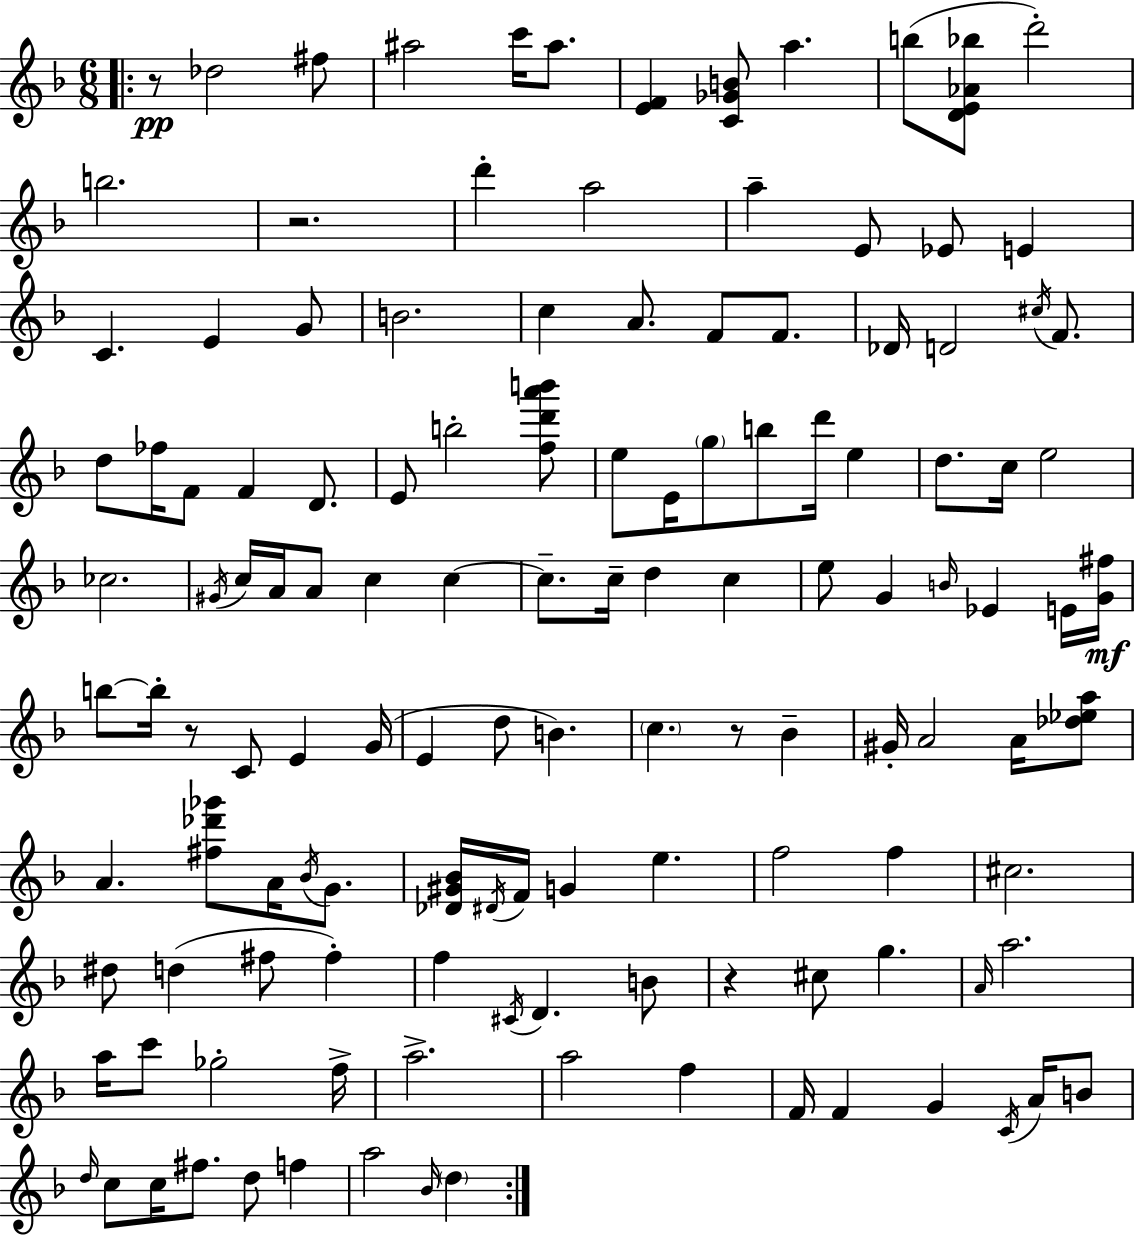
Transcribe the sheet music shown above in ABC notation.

X:1
T:
M:6/8
L:1/8
K:F
|: !pp!z _d4 ^f | ^a4 c'/2 ^a3/2 | [EF]2 [C_G=B] a3 | (=b [DE_A_b] .d'4) |
=b6 | z6 | .d'2 a4 | !tenuto!a2 E _E =E2 |
C3 E2 G | =B6 | c2 A3/2 F F3/2 | _D/2 =D4 {/^c/2} F3/2 |
d _f/2 =F =F2 D3/2 | E .=b4 [fd'a'=b'] | e E/2 g =b d'/2 e2 | d3/2 c/2 e4 |
_c6 | {/^G/2} c/2 A/2 A c2 c2- | !tenuto!c3/2 !tenuto!c/2 d2 c2 | e G2 {=B/2} _E2 =E/2 !mf![G^f]/2 |
=b- .=b/2 z C E2 (G/2 | E2 d =B3) | c3 z !tenuto!B2 | .^G/2 A4 A/2 [_d_ea] |
A3 [^f_d'_g'] A/2 {/B/2} =G3/2 | [_D^GB]/2 {/^D/2} F/2 =G2 e3 | f4 f2 | ^c6 |
^d (=d2 ^f .^f2) | f2 {/^C/2} D3 =B | z2 ^c g3 | {A/2} a6 |
a/2 c' ._g4 !accent!f/2 | !accent!a6 | a4 f2 | F/2 F2 G2 {/C/2} A/2 =B |
{d/2} c c/2 ^f3/2 d =f2 | a4 {B/2} d2 :|